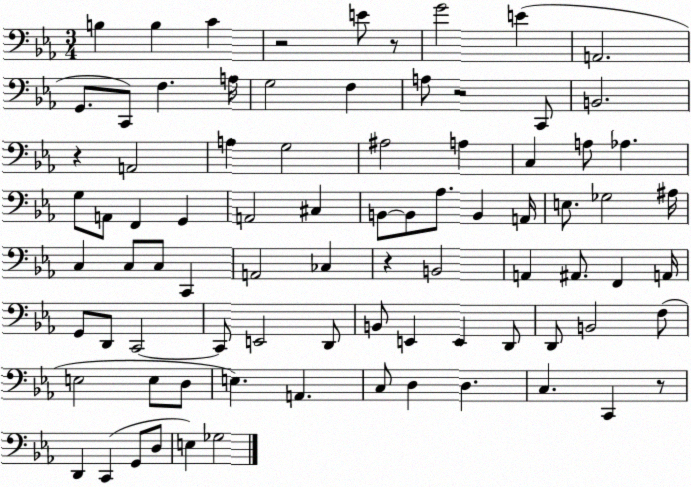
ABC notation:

X:1
T:
M:3/4
L:1/8
K:Eb clef=bass
=B,2 =B,2 C2 | z4 =E z | G4 (=E2 | =A,,6 |
G,,3/2 C,,) F,3 =A,/2 | G,4 F,2 | =A, z4 C,, | =B,,6 |
z2 =A,,4 | =A,2 G,4 | ^A,4 =A,2 | C,2 =A, _A,3 |
G, =A,, F,,2 G,,2 | =A,,4 ^C,2 | =B,,- =B,, A,3/2 =B,,2 =A,,/2 | =E,3/2 _G,4 ^A,/2 |
C,2 C, C, C,,2 | =A,,4 _C,2 | z2 =B,,4 | =A,,2 ^A,,3/2 F,,2 =A,,/2 |
G,, D,, C,,4- | C,, =E,,4 D,, | =B,, =E,,2 =E,,2 D,, | D,, =B,,4 (F, |
=E,4 =E, D, | =E,3) =A,,3 | C, D,2 D,3 | C,3 C,,2 z |
D,,2 (C,,2 G,, D, | =E,2) _G,4 |]